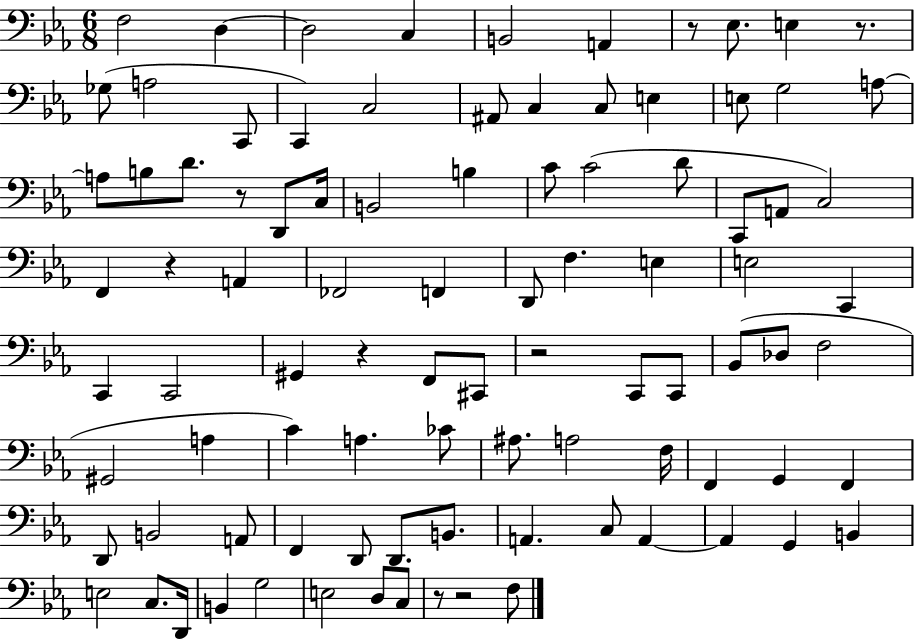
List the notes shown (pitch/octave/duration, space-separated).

F3/h D3/q D3/h C3/q B2/h A2/q R/e Eb3/e. E3/q R/e. Gb3/e A3/h C2/e C2/q C3/h A#2/e C3/q C3/e E3/q E3/e G3/h A3/e A3/e B3/e D4/e. R/e D2/e C3/s B2/h B3/q C4/e C4/h D4/e C2/e A2/e C3/h F2/q R/q A2/q Fb2/h F2/q D2/e F3/q. E3/q E3/h C2/q C2/q C2/h G#2/q R/q F2/e C#2/e R/h C2/e C2/e Bb2/e Db3/e F3/h G#2/h A3/q C4/q A3/q. Cb4/e A#3/e. A3/h F3/s F2/q G2/q F2/q D2/e B2/h A2/e F2/q D2/e D2/e. B2/e. A2/q. C3/e A2/q A2/q G2/q B2/q E3/h C3/e. D2/s B2/q G3/h E3/h D3/e C3/e R/e R/h F3/e